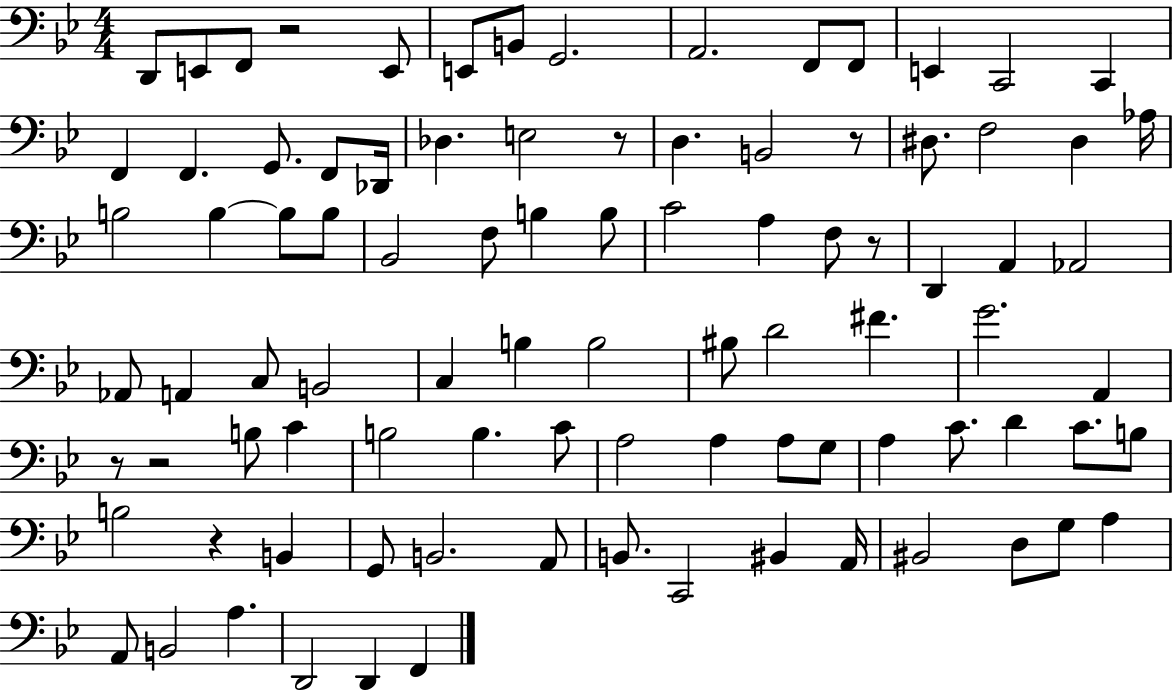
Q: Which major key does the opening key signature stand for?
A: Bb major